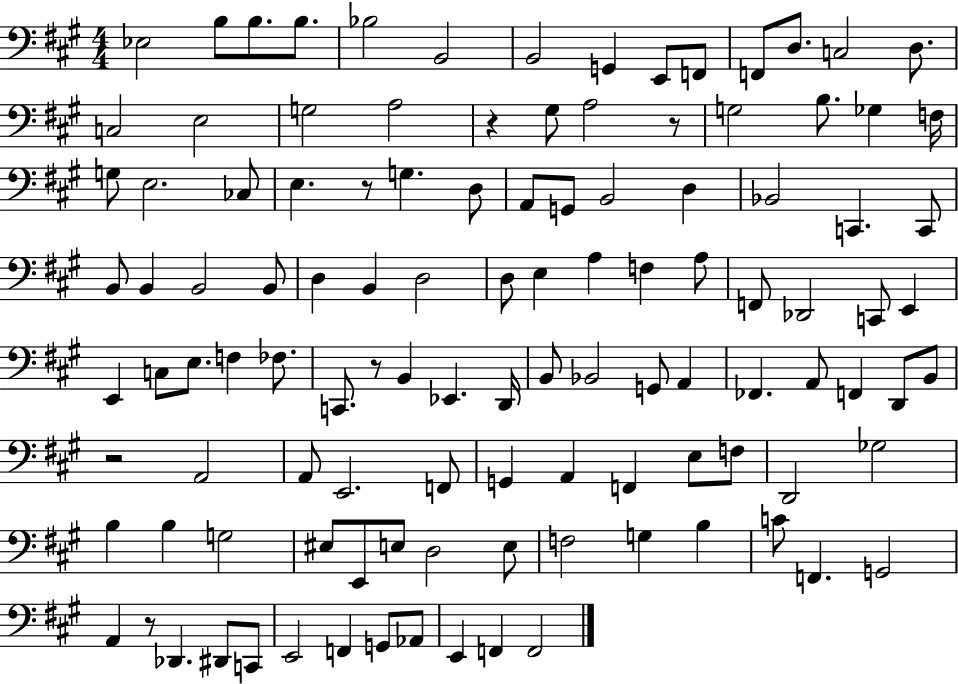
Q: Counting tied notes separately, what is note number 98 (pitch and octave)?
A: Db2